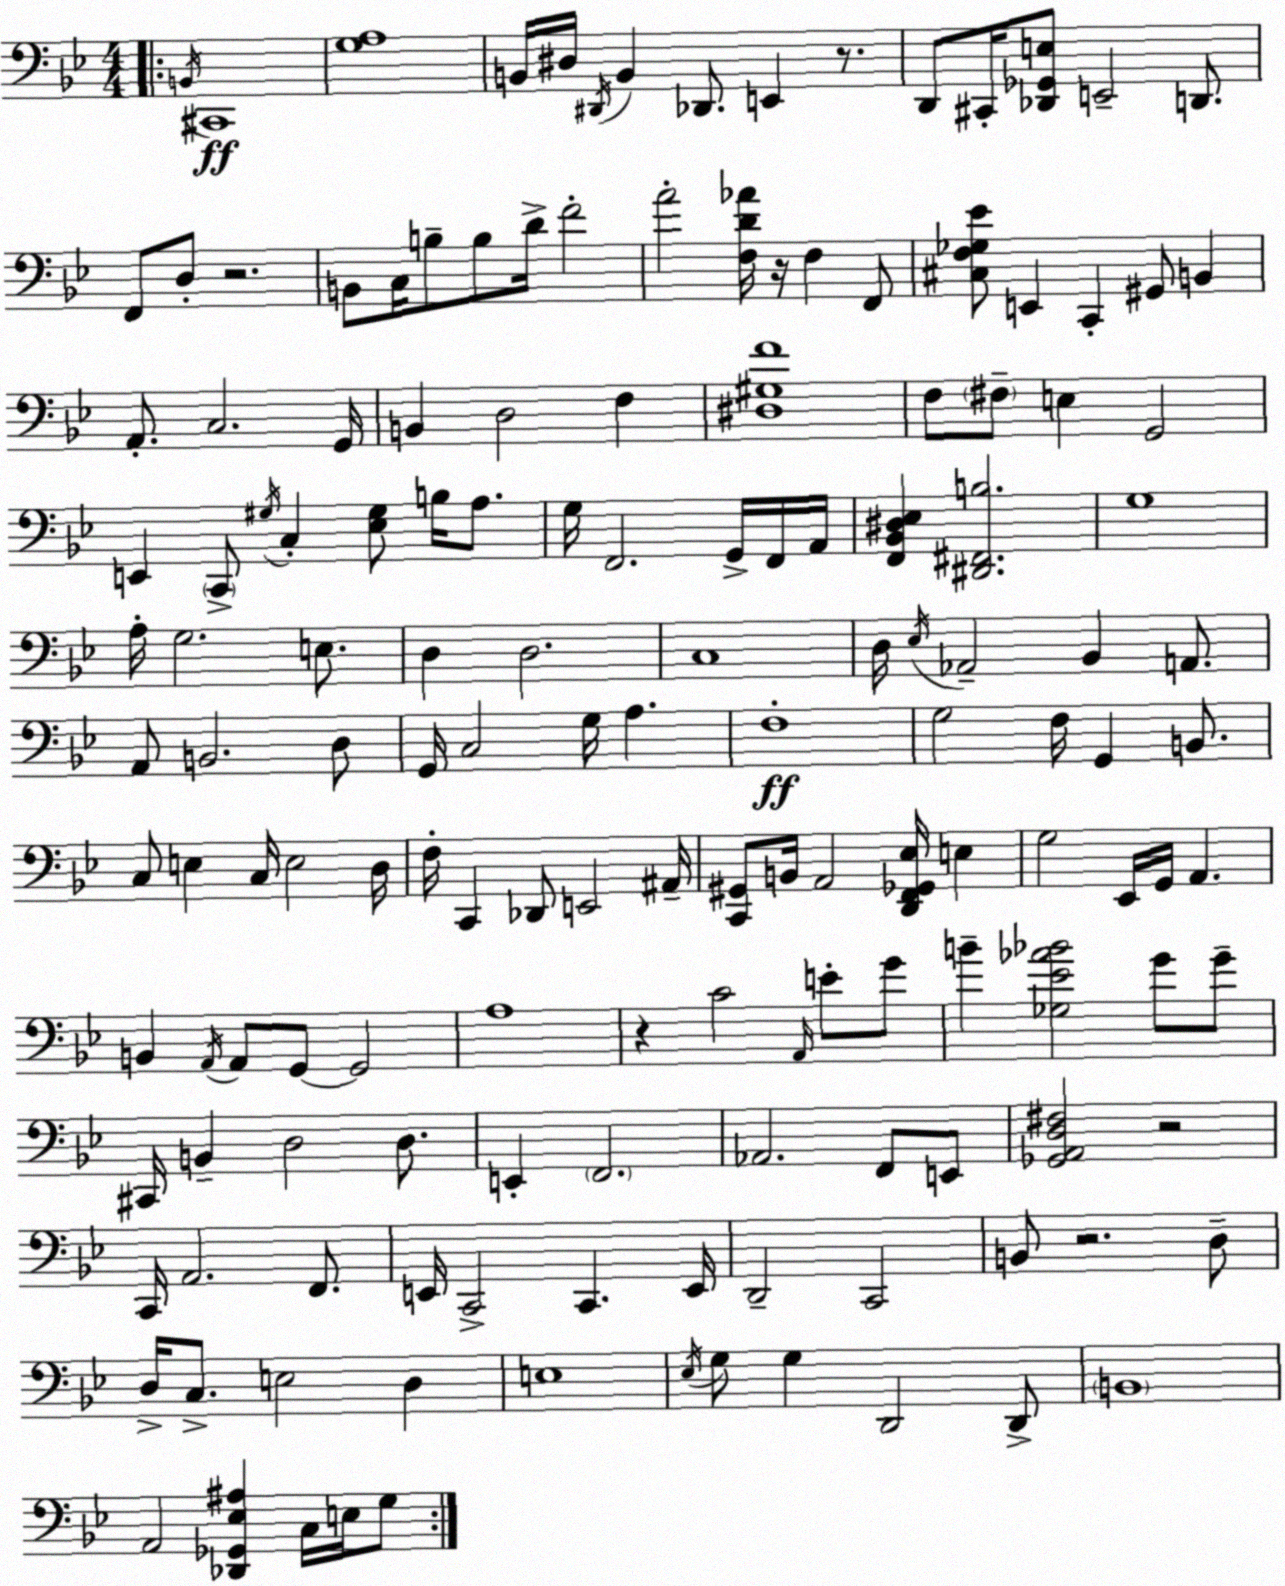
X:1
T:
M:4/4
L:1/8
K:Bb clef=bass
|: {/=B,,/2} !ff!^C,,8 | [G,A,]8 | =B,,/2 ^D,/2 {/^D,,/2} =B,,2 _D,,3/2 =E,,2 z3/2 | D,, .^C,,/2 [_D,,_G,,=E,] !tenuto!=E,,4 =D,,3/2 |
F,, .D, z6 | =B,, C,/2 !tenuto!=B, =B, !accent!D/2 .F4 | .A4 [F,D_A]/2 z/2 F,2 F,, | [^C,F,_G,E] =E,,2 .=C,,2 ^G,, =B,,2 |
.A,,3/2 C,6 G,,/2 | =B,,2 D,4 F,2 | [^D,^G,F]8 | F, !tenuto!^F, =E,2 G,,4 |
=E,,2 !accent!C,, {/^G,/2} .C,2 [_E,^G,] =B,/2 A,3/2 | G,/2 F,,6 !accent!G,,/2 F,,/2 A,,/2 | [F,,B,,^D,E,]2 [^D,,^F,,=B,]6 | G,8 |
.A,/2 G,6 =E,3/2 | D,2 D,6 | C,8 | D,/2 {/E,/2} !tenuto!_A,,4 B,,2 =A,,3/2 |
A,, =B,,6 D, | G,,/2 C,4 G,/2 A,3 | !ff!.F,8 | G,4 F,/2 G,,2 =B,,3/2 |
C, =E,2 C,/2 =E,4 D,/2 | .F,/2 C,,2 _D,, =E,,4 !tenuto!^A,,/2 | [C,,^G,,] =B,,/2 A,,4 [D,,F,,_G,,E,]/2 =E,2 | G,4 E,,/2 G,,/2 A,,3 |
=B,,2 {/A,,/2} A,, G,,- G,,4 | A,8 | z2 C4 {A,,/2} .=E G | !tenuto!=B2 [_G,E_A_B]4 =G !tenuto!=G |
^C,,/2 !tenuto!=B,,2 D,4 D,3/2 | .=E,,2 F,,6 | _A,,6 F,, =E,, | [_G,,A,,D,^F,]4 z4 |
C,,/2 A,,6 F,,3/2 | =E,,/2 !accent!C,,4 C,,3 =E,,/2 | !tenuto!D,,4 C,,4 | =B,, z6 !tenuto!D, |
!accent!D,/2 !accent!C,3/2 =E,4 D,2 | =E,8 | {/E,/2} G, G,2 D,,4 !accent!D,, | =B,,8 |
A,,4 [_D,,_G,,E,^A,]2 C,/2 =E,/2 =G, :|